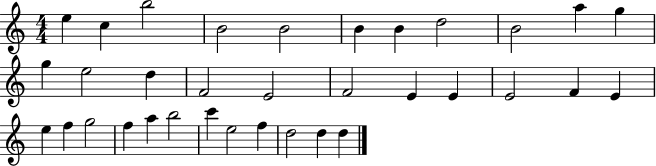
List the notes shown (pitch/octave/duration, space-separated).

E5/q C5/q B5/h B4/h B4/h B4/q B4/q D5/h B4/h A5/q G5/q G5/q E5/h D5/q F4/h E4/h F4/h E4/q E4/q E4/h F4/q E4/q E5/q F5/q G5/h F5/q A5/q B5/h C6/q E5/h F5/q D5/h D5/q D5/q